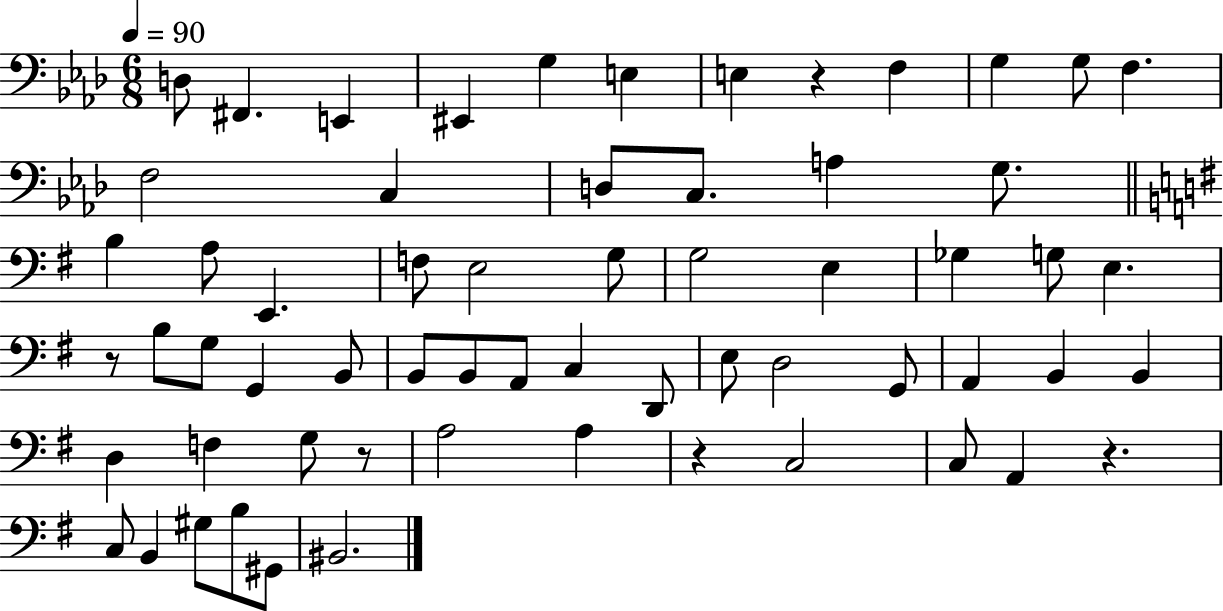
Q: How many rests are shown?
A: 5